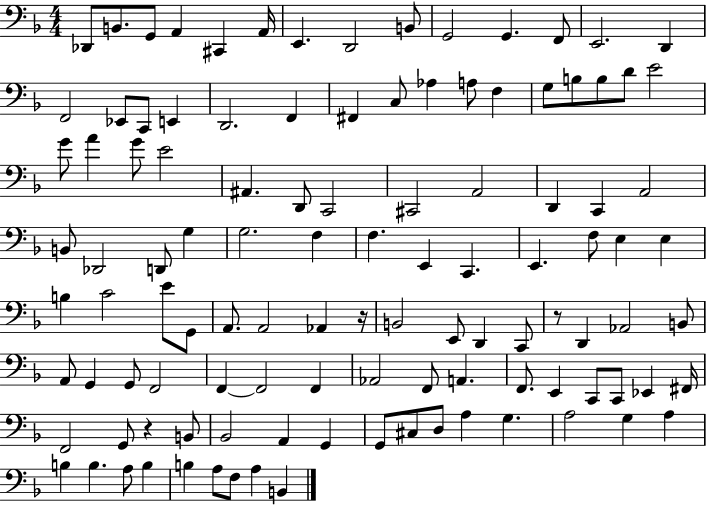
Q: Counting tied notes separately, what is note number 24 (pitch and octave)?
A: A3